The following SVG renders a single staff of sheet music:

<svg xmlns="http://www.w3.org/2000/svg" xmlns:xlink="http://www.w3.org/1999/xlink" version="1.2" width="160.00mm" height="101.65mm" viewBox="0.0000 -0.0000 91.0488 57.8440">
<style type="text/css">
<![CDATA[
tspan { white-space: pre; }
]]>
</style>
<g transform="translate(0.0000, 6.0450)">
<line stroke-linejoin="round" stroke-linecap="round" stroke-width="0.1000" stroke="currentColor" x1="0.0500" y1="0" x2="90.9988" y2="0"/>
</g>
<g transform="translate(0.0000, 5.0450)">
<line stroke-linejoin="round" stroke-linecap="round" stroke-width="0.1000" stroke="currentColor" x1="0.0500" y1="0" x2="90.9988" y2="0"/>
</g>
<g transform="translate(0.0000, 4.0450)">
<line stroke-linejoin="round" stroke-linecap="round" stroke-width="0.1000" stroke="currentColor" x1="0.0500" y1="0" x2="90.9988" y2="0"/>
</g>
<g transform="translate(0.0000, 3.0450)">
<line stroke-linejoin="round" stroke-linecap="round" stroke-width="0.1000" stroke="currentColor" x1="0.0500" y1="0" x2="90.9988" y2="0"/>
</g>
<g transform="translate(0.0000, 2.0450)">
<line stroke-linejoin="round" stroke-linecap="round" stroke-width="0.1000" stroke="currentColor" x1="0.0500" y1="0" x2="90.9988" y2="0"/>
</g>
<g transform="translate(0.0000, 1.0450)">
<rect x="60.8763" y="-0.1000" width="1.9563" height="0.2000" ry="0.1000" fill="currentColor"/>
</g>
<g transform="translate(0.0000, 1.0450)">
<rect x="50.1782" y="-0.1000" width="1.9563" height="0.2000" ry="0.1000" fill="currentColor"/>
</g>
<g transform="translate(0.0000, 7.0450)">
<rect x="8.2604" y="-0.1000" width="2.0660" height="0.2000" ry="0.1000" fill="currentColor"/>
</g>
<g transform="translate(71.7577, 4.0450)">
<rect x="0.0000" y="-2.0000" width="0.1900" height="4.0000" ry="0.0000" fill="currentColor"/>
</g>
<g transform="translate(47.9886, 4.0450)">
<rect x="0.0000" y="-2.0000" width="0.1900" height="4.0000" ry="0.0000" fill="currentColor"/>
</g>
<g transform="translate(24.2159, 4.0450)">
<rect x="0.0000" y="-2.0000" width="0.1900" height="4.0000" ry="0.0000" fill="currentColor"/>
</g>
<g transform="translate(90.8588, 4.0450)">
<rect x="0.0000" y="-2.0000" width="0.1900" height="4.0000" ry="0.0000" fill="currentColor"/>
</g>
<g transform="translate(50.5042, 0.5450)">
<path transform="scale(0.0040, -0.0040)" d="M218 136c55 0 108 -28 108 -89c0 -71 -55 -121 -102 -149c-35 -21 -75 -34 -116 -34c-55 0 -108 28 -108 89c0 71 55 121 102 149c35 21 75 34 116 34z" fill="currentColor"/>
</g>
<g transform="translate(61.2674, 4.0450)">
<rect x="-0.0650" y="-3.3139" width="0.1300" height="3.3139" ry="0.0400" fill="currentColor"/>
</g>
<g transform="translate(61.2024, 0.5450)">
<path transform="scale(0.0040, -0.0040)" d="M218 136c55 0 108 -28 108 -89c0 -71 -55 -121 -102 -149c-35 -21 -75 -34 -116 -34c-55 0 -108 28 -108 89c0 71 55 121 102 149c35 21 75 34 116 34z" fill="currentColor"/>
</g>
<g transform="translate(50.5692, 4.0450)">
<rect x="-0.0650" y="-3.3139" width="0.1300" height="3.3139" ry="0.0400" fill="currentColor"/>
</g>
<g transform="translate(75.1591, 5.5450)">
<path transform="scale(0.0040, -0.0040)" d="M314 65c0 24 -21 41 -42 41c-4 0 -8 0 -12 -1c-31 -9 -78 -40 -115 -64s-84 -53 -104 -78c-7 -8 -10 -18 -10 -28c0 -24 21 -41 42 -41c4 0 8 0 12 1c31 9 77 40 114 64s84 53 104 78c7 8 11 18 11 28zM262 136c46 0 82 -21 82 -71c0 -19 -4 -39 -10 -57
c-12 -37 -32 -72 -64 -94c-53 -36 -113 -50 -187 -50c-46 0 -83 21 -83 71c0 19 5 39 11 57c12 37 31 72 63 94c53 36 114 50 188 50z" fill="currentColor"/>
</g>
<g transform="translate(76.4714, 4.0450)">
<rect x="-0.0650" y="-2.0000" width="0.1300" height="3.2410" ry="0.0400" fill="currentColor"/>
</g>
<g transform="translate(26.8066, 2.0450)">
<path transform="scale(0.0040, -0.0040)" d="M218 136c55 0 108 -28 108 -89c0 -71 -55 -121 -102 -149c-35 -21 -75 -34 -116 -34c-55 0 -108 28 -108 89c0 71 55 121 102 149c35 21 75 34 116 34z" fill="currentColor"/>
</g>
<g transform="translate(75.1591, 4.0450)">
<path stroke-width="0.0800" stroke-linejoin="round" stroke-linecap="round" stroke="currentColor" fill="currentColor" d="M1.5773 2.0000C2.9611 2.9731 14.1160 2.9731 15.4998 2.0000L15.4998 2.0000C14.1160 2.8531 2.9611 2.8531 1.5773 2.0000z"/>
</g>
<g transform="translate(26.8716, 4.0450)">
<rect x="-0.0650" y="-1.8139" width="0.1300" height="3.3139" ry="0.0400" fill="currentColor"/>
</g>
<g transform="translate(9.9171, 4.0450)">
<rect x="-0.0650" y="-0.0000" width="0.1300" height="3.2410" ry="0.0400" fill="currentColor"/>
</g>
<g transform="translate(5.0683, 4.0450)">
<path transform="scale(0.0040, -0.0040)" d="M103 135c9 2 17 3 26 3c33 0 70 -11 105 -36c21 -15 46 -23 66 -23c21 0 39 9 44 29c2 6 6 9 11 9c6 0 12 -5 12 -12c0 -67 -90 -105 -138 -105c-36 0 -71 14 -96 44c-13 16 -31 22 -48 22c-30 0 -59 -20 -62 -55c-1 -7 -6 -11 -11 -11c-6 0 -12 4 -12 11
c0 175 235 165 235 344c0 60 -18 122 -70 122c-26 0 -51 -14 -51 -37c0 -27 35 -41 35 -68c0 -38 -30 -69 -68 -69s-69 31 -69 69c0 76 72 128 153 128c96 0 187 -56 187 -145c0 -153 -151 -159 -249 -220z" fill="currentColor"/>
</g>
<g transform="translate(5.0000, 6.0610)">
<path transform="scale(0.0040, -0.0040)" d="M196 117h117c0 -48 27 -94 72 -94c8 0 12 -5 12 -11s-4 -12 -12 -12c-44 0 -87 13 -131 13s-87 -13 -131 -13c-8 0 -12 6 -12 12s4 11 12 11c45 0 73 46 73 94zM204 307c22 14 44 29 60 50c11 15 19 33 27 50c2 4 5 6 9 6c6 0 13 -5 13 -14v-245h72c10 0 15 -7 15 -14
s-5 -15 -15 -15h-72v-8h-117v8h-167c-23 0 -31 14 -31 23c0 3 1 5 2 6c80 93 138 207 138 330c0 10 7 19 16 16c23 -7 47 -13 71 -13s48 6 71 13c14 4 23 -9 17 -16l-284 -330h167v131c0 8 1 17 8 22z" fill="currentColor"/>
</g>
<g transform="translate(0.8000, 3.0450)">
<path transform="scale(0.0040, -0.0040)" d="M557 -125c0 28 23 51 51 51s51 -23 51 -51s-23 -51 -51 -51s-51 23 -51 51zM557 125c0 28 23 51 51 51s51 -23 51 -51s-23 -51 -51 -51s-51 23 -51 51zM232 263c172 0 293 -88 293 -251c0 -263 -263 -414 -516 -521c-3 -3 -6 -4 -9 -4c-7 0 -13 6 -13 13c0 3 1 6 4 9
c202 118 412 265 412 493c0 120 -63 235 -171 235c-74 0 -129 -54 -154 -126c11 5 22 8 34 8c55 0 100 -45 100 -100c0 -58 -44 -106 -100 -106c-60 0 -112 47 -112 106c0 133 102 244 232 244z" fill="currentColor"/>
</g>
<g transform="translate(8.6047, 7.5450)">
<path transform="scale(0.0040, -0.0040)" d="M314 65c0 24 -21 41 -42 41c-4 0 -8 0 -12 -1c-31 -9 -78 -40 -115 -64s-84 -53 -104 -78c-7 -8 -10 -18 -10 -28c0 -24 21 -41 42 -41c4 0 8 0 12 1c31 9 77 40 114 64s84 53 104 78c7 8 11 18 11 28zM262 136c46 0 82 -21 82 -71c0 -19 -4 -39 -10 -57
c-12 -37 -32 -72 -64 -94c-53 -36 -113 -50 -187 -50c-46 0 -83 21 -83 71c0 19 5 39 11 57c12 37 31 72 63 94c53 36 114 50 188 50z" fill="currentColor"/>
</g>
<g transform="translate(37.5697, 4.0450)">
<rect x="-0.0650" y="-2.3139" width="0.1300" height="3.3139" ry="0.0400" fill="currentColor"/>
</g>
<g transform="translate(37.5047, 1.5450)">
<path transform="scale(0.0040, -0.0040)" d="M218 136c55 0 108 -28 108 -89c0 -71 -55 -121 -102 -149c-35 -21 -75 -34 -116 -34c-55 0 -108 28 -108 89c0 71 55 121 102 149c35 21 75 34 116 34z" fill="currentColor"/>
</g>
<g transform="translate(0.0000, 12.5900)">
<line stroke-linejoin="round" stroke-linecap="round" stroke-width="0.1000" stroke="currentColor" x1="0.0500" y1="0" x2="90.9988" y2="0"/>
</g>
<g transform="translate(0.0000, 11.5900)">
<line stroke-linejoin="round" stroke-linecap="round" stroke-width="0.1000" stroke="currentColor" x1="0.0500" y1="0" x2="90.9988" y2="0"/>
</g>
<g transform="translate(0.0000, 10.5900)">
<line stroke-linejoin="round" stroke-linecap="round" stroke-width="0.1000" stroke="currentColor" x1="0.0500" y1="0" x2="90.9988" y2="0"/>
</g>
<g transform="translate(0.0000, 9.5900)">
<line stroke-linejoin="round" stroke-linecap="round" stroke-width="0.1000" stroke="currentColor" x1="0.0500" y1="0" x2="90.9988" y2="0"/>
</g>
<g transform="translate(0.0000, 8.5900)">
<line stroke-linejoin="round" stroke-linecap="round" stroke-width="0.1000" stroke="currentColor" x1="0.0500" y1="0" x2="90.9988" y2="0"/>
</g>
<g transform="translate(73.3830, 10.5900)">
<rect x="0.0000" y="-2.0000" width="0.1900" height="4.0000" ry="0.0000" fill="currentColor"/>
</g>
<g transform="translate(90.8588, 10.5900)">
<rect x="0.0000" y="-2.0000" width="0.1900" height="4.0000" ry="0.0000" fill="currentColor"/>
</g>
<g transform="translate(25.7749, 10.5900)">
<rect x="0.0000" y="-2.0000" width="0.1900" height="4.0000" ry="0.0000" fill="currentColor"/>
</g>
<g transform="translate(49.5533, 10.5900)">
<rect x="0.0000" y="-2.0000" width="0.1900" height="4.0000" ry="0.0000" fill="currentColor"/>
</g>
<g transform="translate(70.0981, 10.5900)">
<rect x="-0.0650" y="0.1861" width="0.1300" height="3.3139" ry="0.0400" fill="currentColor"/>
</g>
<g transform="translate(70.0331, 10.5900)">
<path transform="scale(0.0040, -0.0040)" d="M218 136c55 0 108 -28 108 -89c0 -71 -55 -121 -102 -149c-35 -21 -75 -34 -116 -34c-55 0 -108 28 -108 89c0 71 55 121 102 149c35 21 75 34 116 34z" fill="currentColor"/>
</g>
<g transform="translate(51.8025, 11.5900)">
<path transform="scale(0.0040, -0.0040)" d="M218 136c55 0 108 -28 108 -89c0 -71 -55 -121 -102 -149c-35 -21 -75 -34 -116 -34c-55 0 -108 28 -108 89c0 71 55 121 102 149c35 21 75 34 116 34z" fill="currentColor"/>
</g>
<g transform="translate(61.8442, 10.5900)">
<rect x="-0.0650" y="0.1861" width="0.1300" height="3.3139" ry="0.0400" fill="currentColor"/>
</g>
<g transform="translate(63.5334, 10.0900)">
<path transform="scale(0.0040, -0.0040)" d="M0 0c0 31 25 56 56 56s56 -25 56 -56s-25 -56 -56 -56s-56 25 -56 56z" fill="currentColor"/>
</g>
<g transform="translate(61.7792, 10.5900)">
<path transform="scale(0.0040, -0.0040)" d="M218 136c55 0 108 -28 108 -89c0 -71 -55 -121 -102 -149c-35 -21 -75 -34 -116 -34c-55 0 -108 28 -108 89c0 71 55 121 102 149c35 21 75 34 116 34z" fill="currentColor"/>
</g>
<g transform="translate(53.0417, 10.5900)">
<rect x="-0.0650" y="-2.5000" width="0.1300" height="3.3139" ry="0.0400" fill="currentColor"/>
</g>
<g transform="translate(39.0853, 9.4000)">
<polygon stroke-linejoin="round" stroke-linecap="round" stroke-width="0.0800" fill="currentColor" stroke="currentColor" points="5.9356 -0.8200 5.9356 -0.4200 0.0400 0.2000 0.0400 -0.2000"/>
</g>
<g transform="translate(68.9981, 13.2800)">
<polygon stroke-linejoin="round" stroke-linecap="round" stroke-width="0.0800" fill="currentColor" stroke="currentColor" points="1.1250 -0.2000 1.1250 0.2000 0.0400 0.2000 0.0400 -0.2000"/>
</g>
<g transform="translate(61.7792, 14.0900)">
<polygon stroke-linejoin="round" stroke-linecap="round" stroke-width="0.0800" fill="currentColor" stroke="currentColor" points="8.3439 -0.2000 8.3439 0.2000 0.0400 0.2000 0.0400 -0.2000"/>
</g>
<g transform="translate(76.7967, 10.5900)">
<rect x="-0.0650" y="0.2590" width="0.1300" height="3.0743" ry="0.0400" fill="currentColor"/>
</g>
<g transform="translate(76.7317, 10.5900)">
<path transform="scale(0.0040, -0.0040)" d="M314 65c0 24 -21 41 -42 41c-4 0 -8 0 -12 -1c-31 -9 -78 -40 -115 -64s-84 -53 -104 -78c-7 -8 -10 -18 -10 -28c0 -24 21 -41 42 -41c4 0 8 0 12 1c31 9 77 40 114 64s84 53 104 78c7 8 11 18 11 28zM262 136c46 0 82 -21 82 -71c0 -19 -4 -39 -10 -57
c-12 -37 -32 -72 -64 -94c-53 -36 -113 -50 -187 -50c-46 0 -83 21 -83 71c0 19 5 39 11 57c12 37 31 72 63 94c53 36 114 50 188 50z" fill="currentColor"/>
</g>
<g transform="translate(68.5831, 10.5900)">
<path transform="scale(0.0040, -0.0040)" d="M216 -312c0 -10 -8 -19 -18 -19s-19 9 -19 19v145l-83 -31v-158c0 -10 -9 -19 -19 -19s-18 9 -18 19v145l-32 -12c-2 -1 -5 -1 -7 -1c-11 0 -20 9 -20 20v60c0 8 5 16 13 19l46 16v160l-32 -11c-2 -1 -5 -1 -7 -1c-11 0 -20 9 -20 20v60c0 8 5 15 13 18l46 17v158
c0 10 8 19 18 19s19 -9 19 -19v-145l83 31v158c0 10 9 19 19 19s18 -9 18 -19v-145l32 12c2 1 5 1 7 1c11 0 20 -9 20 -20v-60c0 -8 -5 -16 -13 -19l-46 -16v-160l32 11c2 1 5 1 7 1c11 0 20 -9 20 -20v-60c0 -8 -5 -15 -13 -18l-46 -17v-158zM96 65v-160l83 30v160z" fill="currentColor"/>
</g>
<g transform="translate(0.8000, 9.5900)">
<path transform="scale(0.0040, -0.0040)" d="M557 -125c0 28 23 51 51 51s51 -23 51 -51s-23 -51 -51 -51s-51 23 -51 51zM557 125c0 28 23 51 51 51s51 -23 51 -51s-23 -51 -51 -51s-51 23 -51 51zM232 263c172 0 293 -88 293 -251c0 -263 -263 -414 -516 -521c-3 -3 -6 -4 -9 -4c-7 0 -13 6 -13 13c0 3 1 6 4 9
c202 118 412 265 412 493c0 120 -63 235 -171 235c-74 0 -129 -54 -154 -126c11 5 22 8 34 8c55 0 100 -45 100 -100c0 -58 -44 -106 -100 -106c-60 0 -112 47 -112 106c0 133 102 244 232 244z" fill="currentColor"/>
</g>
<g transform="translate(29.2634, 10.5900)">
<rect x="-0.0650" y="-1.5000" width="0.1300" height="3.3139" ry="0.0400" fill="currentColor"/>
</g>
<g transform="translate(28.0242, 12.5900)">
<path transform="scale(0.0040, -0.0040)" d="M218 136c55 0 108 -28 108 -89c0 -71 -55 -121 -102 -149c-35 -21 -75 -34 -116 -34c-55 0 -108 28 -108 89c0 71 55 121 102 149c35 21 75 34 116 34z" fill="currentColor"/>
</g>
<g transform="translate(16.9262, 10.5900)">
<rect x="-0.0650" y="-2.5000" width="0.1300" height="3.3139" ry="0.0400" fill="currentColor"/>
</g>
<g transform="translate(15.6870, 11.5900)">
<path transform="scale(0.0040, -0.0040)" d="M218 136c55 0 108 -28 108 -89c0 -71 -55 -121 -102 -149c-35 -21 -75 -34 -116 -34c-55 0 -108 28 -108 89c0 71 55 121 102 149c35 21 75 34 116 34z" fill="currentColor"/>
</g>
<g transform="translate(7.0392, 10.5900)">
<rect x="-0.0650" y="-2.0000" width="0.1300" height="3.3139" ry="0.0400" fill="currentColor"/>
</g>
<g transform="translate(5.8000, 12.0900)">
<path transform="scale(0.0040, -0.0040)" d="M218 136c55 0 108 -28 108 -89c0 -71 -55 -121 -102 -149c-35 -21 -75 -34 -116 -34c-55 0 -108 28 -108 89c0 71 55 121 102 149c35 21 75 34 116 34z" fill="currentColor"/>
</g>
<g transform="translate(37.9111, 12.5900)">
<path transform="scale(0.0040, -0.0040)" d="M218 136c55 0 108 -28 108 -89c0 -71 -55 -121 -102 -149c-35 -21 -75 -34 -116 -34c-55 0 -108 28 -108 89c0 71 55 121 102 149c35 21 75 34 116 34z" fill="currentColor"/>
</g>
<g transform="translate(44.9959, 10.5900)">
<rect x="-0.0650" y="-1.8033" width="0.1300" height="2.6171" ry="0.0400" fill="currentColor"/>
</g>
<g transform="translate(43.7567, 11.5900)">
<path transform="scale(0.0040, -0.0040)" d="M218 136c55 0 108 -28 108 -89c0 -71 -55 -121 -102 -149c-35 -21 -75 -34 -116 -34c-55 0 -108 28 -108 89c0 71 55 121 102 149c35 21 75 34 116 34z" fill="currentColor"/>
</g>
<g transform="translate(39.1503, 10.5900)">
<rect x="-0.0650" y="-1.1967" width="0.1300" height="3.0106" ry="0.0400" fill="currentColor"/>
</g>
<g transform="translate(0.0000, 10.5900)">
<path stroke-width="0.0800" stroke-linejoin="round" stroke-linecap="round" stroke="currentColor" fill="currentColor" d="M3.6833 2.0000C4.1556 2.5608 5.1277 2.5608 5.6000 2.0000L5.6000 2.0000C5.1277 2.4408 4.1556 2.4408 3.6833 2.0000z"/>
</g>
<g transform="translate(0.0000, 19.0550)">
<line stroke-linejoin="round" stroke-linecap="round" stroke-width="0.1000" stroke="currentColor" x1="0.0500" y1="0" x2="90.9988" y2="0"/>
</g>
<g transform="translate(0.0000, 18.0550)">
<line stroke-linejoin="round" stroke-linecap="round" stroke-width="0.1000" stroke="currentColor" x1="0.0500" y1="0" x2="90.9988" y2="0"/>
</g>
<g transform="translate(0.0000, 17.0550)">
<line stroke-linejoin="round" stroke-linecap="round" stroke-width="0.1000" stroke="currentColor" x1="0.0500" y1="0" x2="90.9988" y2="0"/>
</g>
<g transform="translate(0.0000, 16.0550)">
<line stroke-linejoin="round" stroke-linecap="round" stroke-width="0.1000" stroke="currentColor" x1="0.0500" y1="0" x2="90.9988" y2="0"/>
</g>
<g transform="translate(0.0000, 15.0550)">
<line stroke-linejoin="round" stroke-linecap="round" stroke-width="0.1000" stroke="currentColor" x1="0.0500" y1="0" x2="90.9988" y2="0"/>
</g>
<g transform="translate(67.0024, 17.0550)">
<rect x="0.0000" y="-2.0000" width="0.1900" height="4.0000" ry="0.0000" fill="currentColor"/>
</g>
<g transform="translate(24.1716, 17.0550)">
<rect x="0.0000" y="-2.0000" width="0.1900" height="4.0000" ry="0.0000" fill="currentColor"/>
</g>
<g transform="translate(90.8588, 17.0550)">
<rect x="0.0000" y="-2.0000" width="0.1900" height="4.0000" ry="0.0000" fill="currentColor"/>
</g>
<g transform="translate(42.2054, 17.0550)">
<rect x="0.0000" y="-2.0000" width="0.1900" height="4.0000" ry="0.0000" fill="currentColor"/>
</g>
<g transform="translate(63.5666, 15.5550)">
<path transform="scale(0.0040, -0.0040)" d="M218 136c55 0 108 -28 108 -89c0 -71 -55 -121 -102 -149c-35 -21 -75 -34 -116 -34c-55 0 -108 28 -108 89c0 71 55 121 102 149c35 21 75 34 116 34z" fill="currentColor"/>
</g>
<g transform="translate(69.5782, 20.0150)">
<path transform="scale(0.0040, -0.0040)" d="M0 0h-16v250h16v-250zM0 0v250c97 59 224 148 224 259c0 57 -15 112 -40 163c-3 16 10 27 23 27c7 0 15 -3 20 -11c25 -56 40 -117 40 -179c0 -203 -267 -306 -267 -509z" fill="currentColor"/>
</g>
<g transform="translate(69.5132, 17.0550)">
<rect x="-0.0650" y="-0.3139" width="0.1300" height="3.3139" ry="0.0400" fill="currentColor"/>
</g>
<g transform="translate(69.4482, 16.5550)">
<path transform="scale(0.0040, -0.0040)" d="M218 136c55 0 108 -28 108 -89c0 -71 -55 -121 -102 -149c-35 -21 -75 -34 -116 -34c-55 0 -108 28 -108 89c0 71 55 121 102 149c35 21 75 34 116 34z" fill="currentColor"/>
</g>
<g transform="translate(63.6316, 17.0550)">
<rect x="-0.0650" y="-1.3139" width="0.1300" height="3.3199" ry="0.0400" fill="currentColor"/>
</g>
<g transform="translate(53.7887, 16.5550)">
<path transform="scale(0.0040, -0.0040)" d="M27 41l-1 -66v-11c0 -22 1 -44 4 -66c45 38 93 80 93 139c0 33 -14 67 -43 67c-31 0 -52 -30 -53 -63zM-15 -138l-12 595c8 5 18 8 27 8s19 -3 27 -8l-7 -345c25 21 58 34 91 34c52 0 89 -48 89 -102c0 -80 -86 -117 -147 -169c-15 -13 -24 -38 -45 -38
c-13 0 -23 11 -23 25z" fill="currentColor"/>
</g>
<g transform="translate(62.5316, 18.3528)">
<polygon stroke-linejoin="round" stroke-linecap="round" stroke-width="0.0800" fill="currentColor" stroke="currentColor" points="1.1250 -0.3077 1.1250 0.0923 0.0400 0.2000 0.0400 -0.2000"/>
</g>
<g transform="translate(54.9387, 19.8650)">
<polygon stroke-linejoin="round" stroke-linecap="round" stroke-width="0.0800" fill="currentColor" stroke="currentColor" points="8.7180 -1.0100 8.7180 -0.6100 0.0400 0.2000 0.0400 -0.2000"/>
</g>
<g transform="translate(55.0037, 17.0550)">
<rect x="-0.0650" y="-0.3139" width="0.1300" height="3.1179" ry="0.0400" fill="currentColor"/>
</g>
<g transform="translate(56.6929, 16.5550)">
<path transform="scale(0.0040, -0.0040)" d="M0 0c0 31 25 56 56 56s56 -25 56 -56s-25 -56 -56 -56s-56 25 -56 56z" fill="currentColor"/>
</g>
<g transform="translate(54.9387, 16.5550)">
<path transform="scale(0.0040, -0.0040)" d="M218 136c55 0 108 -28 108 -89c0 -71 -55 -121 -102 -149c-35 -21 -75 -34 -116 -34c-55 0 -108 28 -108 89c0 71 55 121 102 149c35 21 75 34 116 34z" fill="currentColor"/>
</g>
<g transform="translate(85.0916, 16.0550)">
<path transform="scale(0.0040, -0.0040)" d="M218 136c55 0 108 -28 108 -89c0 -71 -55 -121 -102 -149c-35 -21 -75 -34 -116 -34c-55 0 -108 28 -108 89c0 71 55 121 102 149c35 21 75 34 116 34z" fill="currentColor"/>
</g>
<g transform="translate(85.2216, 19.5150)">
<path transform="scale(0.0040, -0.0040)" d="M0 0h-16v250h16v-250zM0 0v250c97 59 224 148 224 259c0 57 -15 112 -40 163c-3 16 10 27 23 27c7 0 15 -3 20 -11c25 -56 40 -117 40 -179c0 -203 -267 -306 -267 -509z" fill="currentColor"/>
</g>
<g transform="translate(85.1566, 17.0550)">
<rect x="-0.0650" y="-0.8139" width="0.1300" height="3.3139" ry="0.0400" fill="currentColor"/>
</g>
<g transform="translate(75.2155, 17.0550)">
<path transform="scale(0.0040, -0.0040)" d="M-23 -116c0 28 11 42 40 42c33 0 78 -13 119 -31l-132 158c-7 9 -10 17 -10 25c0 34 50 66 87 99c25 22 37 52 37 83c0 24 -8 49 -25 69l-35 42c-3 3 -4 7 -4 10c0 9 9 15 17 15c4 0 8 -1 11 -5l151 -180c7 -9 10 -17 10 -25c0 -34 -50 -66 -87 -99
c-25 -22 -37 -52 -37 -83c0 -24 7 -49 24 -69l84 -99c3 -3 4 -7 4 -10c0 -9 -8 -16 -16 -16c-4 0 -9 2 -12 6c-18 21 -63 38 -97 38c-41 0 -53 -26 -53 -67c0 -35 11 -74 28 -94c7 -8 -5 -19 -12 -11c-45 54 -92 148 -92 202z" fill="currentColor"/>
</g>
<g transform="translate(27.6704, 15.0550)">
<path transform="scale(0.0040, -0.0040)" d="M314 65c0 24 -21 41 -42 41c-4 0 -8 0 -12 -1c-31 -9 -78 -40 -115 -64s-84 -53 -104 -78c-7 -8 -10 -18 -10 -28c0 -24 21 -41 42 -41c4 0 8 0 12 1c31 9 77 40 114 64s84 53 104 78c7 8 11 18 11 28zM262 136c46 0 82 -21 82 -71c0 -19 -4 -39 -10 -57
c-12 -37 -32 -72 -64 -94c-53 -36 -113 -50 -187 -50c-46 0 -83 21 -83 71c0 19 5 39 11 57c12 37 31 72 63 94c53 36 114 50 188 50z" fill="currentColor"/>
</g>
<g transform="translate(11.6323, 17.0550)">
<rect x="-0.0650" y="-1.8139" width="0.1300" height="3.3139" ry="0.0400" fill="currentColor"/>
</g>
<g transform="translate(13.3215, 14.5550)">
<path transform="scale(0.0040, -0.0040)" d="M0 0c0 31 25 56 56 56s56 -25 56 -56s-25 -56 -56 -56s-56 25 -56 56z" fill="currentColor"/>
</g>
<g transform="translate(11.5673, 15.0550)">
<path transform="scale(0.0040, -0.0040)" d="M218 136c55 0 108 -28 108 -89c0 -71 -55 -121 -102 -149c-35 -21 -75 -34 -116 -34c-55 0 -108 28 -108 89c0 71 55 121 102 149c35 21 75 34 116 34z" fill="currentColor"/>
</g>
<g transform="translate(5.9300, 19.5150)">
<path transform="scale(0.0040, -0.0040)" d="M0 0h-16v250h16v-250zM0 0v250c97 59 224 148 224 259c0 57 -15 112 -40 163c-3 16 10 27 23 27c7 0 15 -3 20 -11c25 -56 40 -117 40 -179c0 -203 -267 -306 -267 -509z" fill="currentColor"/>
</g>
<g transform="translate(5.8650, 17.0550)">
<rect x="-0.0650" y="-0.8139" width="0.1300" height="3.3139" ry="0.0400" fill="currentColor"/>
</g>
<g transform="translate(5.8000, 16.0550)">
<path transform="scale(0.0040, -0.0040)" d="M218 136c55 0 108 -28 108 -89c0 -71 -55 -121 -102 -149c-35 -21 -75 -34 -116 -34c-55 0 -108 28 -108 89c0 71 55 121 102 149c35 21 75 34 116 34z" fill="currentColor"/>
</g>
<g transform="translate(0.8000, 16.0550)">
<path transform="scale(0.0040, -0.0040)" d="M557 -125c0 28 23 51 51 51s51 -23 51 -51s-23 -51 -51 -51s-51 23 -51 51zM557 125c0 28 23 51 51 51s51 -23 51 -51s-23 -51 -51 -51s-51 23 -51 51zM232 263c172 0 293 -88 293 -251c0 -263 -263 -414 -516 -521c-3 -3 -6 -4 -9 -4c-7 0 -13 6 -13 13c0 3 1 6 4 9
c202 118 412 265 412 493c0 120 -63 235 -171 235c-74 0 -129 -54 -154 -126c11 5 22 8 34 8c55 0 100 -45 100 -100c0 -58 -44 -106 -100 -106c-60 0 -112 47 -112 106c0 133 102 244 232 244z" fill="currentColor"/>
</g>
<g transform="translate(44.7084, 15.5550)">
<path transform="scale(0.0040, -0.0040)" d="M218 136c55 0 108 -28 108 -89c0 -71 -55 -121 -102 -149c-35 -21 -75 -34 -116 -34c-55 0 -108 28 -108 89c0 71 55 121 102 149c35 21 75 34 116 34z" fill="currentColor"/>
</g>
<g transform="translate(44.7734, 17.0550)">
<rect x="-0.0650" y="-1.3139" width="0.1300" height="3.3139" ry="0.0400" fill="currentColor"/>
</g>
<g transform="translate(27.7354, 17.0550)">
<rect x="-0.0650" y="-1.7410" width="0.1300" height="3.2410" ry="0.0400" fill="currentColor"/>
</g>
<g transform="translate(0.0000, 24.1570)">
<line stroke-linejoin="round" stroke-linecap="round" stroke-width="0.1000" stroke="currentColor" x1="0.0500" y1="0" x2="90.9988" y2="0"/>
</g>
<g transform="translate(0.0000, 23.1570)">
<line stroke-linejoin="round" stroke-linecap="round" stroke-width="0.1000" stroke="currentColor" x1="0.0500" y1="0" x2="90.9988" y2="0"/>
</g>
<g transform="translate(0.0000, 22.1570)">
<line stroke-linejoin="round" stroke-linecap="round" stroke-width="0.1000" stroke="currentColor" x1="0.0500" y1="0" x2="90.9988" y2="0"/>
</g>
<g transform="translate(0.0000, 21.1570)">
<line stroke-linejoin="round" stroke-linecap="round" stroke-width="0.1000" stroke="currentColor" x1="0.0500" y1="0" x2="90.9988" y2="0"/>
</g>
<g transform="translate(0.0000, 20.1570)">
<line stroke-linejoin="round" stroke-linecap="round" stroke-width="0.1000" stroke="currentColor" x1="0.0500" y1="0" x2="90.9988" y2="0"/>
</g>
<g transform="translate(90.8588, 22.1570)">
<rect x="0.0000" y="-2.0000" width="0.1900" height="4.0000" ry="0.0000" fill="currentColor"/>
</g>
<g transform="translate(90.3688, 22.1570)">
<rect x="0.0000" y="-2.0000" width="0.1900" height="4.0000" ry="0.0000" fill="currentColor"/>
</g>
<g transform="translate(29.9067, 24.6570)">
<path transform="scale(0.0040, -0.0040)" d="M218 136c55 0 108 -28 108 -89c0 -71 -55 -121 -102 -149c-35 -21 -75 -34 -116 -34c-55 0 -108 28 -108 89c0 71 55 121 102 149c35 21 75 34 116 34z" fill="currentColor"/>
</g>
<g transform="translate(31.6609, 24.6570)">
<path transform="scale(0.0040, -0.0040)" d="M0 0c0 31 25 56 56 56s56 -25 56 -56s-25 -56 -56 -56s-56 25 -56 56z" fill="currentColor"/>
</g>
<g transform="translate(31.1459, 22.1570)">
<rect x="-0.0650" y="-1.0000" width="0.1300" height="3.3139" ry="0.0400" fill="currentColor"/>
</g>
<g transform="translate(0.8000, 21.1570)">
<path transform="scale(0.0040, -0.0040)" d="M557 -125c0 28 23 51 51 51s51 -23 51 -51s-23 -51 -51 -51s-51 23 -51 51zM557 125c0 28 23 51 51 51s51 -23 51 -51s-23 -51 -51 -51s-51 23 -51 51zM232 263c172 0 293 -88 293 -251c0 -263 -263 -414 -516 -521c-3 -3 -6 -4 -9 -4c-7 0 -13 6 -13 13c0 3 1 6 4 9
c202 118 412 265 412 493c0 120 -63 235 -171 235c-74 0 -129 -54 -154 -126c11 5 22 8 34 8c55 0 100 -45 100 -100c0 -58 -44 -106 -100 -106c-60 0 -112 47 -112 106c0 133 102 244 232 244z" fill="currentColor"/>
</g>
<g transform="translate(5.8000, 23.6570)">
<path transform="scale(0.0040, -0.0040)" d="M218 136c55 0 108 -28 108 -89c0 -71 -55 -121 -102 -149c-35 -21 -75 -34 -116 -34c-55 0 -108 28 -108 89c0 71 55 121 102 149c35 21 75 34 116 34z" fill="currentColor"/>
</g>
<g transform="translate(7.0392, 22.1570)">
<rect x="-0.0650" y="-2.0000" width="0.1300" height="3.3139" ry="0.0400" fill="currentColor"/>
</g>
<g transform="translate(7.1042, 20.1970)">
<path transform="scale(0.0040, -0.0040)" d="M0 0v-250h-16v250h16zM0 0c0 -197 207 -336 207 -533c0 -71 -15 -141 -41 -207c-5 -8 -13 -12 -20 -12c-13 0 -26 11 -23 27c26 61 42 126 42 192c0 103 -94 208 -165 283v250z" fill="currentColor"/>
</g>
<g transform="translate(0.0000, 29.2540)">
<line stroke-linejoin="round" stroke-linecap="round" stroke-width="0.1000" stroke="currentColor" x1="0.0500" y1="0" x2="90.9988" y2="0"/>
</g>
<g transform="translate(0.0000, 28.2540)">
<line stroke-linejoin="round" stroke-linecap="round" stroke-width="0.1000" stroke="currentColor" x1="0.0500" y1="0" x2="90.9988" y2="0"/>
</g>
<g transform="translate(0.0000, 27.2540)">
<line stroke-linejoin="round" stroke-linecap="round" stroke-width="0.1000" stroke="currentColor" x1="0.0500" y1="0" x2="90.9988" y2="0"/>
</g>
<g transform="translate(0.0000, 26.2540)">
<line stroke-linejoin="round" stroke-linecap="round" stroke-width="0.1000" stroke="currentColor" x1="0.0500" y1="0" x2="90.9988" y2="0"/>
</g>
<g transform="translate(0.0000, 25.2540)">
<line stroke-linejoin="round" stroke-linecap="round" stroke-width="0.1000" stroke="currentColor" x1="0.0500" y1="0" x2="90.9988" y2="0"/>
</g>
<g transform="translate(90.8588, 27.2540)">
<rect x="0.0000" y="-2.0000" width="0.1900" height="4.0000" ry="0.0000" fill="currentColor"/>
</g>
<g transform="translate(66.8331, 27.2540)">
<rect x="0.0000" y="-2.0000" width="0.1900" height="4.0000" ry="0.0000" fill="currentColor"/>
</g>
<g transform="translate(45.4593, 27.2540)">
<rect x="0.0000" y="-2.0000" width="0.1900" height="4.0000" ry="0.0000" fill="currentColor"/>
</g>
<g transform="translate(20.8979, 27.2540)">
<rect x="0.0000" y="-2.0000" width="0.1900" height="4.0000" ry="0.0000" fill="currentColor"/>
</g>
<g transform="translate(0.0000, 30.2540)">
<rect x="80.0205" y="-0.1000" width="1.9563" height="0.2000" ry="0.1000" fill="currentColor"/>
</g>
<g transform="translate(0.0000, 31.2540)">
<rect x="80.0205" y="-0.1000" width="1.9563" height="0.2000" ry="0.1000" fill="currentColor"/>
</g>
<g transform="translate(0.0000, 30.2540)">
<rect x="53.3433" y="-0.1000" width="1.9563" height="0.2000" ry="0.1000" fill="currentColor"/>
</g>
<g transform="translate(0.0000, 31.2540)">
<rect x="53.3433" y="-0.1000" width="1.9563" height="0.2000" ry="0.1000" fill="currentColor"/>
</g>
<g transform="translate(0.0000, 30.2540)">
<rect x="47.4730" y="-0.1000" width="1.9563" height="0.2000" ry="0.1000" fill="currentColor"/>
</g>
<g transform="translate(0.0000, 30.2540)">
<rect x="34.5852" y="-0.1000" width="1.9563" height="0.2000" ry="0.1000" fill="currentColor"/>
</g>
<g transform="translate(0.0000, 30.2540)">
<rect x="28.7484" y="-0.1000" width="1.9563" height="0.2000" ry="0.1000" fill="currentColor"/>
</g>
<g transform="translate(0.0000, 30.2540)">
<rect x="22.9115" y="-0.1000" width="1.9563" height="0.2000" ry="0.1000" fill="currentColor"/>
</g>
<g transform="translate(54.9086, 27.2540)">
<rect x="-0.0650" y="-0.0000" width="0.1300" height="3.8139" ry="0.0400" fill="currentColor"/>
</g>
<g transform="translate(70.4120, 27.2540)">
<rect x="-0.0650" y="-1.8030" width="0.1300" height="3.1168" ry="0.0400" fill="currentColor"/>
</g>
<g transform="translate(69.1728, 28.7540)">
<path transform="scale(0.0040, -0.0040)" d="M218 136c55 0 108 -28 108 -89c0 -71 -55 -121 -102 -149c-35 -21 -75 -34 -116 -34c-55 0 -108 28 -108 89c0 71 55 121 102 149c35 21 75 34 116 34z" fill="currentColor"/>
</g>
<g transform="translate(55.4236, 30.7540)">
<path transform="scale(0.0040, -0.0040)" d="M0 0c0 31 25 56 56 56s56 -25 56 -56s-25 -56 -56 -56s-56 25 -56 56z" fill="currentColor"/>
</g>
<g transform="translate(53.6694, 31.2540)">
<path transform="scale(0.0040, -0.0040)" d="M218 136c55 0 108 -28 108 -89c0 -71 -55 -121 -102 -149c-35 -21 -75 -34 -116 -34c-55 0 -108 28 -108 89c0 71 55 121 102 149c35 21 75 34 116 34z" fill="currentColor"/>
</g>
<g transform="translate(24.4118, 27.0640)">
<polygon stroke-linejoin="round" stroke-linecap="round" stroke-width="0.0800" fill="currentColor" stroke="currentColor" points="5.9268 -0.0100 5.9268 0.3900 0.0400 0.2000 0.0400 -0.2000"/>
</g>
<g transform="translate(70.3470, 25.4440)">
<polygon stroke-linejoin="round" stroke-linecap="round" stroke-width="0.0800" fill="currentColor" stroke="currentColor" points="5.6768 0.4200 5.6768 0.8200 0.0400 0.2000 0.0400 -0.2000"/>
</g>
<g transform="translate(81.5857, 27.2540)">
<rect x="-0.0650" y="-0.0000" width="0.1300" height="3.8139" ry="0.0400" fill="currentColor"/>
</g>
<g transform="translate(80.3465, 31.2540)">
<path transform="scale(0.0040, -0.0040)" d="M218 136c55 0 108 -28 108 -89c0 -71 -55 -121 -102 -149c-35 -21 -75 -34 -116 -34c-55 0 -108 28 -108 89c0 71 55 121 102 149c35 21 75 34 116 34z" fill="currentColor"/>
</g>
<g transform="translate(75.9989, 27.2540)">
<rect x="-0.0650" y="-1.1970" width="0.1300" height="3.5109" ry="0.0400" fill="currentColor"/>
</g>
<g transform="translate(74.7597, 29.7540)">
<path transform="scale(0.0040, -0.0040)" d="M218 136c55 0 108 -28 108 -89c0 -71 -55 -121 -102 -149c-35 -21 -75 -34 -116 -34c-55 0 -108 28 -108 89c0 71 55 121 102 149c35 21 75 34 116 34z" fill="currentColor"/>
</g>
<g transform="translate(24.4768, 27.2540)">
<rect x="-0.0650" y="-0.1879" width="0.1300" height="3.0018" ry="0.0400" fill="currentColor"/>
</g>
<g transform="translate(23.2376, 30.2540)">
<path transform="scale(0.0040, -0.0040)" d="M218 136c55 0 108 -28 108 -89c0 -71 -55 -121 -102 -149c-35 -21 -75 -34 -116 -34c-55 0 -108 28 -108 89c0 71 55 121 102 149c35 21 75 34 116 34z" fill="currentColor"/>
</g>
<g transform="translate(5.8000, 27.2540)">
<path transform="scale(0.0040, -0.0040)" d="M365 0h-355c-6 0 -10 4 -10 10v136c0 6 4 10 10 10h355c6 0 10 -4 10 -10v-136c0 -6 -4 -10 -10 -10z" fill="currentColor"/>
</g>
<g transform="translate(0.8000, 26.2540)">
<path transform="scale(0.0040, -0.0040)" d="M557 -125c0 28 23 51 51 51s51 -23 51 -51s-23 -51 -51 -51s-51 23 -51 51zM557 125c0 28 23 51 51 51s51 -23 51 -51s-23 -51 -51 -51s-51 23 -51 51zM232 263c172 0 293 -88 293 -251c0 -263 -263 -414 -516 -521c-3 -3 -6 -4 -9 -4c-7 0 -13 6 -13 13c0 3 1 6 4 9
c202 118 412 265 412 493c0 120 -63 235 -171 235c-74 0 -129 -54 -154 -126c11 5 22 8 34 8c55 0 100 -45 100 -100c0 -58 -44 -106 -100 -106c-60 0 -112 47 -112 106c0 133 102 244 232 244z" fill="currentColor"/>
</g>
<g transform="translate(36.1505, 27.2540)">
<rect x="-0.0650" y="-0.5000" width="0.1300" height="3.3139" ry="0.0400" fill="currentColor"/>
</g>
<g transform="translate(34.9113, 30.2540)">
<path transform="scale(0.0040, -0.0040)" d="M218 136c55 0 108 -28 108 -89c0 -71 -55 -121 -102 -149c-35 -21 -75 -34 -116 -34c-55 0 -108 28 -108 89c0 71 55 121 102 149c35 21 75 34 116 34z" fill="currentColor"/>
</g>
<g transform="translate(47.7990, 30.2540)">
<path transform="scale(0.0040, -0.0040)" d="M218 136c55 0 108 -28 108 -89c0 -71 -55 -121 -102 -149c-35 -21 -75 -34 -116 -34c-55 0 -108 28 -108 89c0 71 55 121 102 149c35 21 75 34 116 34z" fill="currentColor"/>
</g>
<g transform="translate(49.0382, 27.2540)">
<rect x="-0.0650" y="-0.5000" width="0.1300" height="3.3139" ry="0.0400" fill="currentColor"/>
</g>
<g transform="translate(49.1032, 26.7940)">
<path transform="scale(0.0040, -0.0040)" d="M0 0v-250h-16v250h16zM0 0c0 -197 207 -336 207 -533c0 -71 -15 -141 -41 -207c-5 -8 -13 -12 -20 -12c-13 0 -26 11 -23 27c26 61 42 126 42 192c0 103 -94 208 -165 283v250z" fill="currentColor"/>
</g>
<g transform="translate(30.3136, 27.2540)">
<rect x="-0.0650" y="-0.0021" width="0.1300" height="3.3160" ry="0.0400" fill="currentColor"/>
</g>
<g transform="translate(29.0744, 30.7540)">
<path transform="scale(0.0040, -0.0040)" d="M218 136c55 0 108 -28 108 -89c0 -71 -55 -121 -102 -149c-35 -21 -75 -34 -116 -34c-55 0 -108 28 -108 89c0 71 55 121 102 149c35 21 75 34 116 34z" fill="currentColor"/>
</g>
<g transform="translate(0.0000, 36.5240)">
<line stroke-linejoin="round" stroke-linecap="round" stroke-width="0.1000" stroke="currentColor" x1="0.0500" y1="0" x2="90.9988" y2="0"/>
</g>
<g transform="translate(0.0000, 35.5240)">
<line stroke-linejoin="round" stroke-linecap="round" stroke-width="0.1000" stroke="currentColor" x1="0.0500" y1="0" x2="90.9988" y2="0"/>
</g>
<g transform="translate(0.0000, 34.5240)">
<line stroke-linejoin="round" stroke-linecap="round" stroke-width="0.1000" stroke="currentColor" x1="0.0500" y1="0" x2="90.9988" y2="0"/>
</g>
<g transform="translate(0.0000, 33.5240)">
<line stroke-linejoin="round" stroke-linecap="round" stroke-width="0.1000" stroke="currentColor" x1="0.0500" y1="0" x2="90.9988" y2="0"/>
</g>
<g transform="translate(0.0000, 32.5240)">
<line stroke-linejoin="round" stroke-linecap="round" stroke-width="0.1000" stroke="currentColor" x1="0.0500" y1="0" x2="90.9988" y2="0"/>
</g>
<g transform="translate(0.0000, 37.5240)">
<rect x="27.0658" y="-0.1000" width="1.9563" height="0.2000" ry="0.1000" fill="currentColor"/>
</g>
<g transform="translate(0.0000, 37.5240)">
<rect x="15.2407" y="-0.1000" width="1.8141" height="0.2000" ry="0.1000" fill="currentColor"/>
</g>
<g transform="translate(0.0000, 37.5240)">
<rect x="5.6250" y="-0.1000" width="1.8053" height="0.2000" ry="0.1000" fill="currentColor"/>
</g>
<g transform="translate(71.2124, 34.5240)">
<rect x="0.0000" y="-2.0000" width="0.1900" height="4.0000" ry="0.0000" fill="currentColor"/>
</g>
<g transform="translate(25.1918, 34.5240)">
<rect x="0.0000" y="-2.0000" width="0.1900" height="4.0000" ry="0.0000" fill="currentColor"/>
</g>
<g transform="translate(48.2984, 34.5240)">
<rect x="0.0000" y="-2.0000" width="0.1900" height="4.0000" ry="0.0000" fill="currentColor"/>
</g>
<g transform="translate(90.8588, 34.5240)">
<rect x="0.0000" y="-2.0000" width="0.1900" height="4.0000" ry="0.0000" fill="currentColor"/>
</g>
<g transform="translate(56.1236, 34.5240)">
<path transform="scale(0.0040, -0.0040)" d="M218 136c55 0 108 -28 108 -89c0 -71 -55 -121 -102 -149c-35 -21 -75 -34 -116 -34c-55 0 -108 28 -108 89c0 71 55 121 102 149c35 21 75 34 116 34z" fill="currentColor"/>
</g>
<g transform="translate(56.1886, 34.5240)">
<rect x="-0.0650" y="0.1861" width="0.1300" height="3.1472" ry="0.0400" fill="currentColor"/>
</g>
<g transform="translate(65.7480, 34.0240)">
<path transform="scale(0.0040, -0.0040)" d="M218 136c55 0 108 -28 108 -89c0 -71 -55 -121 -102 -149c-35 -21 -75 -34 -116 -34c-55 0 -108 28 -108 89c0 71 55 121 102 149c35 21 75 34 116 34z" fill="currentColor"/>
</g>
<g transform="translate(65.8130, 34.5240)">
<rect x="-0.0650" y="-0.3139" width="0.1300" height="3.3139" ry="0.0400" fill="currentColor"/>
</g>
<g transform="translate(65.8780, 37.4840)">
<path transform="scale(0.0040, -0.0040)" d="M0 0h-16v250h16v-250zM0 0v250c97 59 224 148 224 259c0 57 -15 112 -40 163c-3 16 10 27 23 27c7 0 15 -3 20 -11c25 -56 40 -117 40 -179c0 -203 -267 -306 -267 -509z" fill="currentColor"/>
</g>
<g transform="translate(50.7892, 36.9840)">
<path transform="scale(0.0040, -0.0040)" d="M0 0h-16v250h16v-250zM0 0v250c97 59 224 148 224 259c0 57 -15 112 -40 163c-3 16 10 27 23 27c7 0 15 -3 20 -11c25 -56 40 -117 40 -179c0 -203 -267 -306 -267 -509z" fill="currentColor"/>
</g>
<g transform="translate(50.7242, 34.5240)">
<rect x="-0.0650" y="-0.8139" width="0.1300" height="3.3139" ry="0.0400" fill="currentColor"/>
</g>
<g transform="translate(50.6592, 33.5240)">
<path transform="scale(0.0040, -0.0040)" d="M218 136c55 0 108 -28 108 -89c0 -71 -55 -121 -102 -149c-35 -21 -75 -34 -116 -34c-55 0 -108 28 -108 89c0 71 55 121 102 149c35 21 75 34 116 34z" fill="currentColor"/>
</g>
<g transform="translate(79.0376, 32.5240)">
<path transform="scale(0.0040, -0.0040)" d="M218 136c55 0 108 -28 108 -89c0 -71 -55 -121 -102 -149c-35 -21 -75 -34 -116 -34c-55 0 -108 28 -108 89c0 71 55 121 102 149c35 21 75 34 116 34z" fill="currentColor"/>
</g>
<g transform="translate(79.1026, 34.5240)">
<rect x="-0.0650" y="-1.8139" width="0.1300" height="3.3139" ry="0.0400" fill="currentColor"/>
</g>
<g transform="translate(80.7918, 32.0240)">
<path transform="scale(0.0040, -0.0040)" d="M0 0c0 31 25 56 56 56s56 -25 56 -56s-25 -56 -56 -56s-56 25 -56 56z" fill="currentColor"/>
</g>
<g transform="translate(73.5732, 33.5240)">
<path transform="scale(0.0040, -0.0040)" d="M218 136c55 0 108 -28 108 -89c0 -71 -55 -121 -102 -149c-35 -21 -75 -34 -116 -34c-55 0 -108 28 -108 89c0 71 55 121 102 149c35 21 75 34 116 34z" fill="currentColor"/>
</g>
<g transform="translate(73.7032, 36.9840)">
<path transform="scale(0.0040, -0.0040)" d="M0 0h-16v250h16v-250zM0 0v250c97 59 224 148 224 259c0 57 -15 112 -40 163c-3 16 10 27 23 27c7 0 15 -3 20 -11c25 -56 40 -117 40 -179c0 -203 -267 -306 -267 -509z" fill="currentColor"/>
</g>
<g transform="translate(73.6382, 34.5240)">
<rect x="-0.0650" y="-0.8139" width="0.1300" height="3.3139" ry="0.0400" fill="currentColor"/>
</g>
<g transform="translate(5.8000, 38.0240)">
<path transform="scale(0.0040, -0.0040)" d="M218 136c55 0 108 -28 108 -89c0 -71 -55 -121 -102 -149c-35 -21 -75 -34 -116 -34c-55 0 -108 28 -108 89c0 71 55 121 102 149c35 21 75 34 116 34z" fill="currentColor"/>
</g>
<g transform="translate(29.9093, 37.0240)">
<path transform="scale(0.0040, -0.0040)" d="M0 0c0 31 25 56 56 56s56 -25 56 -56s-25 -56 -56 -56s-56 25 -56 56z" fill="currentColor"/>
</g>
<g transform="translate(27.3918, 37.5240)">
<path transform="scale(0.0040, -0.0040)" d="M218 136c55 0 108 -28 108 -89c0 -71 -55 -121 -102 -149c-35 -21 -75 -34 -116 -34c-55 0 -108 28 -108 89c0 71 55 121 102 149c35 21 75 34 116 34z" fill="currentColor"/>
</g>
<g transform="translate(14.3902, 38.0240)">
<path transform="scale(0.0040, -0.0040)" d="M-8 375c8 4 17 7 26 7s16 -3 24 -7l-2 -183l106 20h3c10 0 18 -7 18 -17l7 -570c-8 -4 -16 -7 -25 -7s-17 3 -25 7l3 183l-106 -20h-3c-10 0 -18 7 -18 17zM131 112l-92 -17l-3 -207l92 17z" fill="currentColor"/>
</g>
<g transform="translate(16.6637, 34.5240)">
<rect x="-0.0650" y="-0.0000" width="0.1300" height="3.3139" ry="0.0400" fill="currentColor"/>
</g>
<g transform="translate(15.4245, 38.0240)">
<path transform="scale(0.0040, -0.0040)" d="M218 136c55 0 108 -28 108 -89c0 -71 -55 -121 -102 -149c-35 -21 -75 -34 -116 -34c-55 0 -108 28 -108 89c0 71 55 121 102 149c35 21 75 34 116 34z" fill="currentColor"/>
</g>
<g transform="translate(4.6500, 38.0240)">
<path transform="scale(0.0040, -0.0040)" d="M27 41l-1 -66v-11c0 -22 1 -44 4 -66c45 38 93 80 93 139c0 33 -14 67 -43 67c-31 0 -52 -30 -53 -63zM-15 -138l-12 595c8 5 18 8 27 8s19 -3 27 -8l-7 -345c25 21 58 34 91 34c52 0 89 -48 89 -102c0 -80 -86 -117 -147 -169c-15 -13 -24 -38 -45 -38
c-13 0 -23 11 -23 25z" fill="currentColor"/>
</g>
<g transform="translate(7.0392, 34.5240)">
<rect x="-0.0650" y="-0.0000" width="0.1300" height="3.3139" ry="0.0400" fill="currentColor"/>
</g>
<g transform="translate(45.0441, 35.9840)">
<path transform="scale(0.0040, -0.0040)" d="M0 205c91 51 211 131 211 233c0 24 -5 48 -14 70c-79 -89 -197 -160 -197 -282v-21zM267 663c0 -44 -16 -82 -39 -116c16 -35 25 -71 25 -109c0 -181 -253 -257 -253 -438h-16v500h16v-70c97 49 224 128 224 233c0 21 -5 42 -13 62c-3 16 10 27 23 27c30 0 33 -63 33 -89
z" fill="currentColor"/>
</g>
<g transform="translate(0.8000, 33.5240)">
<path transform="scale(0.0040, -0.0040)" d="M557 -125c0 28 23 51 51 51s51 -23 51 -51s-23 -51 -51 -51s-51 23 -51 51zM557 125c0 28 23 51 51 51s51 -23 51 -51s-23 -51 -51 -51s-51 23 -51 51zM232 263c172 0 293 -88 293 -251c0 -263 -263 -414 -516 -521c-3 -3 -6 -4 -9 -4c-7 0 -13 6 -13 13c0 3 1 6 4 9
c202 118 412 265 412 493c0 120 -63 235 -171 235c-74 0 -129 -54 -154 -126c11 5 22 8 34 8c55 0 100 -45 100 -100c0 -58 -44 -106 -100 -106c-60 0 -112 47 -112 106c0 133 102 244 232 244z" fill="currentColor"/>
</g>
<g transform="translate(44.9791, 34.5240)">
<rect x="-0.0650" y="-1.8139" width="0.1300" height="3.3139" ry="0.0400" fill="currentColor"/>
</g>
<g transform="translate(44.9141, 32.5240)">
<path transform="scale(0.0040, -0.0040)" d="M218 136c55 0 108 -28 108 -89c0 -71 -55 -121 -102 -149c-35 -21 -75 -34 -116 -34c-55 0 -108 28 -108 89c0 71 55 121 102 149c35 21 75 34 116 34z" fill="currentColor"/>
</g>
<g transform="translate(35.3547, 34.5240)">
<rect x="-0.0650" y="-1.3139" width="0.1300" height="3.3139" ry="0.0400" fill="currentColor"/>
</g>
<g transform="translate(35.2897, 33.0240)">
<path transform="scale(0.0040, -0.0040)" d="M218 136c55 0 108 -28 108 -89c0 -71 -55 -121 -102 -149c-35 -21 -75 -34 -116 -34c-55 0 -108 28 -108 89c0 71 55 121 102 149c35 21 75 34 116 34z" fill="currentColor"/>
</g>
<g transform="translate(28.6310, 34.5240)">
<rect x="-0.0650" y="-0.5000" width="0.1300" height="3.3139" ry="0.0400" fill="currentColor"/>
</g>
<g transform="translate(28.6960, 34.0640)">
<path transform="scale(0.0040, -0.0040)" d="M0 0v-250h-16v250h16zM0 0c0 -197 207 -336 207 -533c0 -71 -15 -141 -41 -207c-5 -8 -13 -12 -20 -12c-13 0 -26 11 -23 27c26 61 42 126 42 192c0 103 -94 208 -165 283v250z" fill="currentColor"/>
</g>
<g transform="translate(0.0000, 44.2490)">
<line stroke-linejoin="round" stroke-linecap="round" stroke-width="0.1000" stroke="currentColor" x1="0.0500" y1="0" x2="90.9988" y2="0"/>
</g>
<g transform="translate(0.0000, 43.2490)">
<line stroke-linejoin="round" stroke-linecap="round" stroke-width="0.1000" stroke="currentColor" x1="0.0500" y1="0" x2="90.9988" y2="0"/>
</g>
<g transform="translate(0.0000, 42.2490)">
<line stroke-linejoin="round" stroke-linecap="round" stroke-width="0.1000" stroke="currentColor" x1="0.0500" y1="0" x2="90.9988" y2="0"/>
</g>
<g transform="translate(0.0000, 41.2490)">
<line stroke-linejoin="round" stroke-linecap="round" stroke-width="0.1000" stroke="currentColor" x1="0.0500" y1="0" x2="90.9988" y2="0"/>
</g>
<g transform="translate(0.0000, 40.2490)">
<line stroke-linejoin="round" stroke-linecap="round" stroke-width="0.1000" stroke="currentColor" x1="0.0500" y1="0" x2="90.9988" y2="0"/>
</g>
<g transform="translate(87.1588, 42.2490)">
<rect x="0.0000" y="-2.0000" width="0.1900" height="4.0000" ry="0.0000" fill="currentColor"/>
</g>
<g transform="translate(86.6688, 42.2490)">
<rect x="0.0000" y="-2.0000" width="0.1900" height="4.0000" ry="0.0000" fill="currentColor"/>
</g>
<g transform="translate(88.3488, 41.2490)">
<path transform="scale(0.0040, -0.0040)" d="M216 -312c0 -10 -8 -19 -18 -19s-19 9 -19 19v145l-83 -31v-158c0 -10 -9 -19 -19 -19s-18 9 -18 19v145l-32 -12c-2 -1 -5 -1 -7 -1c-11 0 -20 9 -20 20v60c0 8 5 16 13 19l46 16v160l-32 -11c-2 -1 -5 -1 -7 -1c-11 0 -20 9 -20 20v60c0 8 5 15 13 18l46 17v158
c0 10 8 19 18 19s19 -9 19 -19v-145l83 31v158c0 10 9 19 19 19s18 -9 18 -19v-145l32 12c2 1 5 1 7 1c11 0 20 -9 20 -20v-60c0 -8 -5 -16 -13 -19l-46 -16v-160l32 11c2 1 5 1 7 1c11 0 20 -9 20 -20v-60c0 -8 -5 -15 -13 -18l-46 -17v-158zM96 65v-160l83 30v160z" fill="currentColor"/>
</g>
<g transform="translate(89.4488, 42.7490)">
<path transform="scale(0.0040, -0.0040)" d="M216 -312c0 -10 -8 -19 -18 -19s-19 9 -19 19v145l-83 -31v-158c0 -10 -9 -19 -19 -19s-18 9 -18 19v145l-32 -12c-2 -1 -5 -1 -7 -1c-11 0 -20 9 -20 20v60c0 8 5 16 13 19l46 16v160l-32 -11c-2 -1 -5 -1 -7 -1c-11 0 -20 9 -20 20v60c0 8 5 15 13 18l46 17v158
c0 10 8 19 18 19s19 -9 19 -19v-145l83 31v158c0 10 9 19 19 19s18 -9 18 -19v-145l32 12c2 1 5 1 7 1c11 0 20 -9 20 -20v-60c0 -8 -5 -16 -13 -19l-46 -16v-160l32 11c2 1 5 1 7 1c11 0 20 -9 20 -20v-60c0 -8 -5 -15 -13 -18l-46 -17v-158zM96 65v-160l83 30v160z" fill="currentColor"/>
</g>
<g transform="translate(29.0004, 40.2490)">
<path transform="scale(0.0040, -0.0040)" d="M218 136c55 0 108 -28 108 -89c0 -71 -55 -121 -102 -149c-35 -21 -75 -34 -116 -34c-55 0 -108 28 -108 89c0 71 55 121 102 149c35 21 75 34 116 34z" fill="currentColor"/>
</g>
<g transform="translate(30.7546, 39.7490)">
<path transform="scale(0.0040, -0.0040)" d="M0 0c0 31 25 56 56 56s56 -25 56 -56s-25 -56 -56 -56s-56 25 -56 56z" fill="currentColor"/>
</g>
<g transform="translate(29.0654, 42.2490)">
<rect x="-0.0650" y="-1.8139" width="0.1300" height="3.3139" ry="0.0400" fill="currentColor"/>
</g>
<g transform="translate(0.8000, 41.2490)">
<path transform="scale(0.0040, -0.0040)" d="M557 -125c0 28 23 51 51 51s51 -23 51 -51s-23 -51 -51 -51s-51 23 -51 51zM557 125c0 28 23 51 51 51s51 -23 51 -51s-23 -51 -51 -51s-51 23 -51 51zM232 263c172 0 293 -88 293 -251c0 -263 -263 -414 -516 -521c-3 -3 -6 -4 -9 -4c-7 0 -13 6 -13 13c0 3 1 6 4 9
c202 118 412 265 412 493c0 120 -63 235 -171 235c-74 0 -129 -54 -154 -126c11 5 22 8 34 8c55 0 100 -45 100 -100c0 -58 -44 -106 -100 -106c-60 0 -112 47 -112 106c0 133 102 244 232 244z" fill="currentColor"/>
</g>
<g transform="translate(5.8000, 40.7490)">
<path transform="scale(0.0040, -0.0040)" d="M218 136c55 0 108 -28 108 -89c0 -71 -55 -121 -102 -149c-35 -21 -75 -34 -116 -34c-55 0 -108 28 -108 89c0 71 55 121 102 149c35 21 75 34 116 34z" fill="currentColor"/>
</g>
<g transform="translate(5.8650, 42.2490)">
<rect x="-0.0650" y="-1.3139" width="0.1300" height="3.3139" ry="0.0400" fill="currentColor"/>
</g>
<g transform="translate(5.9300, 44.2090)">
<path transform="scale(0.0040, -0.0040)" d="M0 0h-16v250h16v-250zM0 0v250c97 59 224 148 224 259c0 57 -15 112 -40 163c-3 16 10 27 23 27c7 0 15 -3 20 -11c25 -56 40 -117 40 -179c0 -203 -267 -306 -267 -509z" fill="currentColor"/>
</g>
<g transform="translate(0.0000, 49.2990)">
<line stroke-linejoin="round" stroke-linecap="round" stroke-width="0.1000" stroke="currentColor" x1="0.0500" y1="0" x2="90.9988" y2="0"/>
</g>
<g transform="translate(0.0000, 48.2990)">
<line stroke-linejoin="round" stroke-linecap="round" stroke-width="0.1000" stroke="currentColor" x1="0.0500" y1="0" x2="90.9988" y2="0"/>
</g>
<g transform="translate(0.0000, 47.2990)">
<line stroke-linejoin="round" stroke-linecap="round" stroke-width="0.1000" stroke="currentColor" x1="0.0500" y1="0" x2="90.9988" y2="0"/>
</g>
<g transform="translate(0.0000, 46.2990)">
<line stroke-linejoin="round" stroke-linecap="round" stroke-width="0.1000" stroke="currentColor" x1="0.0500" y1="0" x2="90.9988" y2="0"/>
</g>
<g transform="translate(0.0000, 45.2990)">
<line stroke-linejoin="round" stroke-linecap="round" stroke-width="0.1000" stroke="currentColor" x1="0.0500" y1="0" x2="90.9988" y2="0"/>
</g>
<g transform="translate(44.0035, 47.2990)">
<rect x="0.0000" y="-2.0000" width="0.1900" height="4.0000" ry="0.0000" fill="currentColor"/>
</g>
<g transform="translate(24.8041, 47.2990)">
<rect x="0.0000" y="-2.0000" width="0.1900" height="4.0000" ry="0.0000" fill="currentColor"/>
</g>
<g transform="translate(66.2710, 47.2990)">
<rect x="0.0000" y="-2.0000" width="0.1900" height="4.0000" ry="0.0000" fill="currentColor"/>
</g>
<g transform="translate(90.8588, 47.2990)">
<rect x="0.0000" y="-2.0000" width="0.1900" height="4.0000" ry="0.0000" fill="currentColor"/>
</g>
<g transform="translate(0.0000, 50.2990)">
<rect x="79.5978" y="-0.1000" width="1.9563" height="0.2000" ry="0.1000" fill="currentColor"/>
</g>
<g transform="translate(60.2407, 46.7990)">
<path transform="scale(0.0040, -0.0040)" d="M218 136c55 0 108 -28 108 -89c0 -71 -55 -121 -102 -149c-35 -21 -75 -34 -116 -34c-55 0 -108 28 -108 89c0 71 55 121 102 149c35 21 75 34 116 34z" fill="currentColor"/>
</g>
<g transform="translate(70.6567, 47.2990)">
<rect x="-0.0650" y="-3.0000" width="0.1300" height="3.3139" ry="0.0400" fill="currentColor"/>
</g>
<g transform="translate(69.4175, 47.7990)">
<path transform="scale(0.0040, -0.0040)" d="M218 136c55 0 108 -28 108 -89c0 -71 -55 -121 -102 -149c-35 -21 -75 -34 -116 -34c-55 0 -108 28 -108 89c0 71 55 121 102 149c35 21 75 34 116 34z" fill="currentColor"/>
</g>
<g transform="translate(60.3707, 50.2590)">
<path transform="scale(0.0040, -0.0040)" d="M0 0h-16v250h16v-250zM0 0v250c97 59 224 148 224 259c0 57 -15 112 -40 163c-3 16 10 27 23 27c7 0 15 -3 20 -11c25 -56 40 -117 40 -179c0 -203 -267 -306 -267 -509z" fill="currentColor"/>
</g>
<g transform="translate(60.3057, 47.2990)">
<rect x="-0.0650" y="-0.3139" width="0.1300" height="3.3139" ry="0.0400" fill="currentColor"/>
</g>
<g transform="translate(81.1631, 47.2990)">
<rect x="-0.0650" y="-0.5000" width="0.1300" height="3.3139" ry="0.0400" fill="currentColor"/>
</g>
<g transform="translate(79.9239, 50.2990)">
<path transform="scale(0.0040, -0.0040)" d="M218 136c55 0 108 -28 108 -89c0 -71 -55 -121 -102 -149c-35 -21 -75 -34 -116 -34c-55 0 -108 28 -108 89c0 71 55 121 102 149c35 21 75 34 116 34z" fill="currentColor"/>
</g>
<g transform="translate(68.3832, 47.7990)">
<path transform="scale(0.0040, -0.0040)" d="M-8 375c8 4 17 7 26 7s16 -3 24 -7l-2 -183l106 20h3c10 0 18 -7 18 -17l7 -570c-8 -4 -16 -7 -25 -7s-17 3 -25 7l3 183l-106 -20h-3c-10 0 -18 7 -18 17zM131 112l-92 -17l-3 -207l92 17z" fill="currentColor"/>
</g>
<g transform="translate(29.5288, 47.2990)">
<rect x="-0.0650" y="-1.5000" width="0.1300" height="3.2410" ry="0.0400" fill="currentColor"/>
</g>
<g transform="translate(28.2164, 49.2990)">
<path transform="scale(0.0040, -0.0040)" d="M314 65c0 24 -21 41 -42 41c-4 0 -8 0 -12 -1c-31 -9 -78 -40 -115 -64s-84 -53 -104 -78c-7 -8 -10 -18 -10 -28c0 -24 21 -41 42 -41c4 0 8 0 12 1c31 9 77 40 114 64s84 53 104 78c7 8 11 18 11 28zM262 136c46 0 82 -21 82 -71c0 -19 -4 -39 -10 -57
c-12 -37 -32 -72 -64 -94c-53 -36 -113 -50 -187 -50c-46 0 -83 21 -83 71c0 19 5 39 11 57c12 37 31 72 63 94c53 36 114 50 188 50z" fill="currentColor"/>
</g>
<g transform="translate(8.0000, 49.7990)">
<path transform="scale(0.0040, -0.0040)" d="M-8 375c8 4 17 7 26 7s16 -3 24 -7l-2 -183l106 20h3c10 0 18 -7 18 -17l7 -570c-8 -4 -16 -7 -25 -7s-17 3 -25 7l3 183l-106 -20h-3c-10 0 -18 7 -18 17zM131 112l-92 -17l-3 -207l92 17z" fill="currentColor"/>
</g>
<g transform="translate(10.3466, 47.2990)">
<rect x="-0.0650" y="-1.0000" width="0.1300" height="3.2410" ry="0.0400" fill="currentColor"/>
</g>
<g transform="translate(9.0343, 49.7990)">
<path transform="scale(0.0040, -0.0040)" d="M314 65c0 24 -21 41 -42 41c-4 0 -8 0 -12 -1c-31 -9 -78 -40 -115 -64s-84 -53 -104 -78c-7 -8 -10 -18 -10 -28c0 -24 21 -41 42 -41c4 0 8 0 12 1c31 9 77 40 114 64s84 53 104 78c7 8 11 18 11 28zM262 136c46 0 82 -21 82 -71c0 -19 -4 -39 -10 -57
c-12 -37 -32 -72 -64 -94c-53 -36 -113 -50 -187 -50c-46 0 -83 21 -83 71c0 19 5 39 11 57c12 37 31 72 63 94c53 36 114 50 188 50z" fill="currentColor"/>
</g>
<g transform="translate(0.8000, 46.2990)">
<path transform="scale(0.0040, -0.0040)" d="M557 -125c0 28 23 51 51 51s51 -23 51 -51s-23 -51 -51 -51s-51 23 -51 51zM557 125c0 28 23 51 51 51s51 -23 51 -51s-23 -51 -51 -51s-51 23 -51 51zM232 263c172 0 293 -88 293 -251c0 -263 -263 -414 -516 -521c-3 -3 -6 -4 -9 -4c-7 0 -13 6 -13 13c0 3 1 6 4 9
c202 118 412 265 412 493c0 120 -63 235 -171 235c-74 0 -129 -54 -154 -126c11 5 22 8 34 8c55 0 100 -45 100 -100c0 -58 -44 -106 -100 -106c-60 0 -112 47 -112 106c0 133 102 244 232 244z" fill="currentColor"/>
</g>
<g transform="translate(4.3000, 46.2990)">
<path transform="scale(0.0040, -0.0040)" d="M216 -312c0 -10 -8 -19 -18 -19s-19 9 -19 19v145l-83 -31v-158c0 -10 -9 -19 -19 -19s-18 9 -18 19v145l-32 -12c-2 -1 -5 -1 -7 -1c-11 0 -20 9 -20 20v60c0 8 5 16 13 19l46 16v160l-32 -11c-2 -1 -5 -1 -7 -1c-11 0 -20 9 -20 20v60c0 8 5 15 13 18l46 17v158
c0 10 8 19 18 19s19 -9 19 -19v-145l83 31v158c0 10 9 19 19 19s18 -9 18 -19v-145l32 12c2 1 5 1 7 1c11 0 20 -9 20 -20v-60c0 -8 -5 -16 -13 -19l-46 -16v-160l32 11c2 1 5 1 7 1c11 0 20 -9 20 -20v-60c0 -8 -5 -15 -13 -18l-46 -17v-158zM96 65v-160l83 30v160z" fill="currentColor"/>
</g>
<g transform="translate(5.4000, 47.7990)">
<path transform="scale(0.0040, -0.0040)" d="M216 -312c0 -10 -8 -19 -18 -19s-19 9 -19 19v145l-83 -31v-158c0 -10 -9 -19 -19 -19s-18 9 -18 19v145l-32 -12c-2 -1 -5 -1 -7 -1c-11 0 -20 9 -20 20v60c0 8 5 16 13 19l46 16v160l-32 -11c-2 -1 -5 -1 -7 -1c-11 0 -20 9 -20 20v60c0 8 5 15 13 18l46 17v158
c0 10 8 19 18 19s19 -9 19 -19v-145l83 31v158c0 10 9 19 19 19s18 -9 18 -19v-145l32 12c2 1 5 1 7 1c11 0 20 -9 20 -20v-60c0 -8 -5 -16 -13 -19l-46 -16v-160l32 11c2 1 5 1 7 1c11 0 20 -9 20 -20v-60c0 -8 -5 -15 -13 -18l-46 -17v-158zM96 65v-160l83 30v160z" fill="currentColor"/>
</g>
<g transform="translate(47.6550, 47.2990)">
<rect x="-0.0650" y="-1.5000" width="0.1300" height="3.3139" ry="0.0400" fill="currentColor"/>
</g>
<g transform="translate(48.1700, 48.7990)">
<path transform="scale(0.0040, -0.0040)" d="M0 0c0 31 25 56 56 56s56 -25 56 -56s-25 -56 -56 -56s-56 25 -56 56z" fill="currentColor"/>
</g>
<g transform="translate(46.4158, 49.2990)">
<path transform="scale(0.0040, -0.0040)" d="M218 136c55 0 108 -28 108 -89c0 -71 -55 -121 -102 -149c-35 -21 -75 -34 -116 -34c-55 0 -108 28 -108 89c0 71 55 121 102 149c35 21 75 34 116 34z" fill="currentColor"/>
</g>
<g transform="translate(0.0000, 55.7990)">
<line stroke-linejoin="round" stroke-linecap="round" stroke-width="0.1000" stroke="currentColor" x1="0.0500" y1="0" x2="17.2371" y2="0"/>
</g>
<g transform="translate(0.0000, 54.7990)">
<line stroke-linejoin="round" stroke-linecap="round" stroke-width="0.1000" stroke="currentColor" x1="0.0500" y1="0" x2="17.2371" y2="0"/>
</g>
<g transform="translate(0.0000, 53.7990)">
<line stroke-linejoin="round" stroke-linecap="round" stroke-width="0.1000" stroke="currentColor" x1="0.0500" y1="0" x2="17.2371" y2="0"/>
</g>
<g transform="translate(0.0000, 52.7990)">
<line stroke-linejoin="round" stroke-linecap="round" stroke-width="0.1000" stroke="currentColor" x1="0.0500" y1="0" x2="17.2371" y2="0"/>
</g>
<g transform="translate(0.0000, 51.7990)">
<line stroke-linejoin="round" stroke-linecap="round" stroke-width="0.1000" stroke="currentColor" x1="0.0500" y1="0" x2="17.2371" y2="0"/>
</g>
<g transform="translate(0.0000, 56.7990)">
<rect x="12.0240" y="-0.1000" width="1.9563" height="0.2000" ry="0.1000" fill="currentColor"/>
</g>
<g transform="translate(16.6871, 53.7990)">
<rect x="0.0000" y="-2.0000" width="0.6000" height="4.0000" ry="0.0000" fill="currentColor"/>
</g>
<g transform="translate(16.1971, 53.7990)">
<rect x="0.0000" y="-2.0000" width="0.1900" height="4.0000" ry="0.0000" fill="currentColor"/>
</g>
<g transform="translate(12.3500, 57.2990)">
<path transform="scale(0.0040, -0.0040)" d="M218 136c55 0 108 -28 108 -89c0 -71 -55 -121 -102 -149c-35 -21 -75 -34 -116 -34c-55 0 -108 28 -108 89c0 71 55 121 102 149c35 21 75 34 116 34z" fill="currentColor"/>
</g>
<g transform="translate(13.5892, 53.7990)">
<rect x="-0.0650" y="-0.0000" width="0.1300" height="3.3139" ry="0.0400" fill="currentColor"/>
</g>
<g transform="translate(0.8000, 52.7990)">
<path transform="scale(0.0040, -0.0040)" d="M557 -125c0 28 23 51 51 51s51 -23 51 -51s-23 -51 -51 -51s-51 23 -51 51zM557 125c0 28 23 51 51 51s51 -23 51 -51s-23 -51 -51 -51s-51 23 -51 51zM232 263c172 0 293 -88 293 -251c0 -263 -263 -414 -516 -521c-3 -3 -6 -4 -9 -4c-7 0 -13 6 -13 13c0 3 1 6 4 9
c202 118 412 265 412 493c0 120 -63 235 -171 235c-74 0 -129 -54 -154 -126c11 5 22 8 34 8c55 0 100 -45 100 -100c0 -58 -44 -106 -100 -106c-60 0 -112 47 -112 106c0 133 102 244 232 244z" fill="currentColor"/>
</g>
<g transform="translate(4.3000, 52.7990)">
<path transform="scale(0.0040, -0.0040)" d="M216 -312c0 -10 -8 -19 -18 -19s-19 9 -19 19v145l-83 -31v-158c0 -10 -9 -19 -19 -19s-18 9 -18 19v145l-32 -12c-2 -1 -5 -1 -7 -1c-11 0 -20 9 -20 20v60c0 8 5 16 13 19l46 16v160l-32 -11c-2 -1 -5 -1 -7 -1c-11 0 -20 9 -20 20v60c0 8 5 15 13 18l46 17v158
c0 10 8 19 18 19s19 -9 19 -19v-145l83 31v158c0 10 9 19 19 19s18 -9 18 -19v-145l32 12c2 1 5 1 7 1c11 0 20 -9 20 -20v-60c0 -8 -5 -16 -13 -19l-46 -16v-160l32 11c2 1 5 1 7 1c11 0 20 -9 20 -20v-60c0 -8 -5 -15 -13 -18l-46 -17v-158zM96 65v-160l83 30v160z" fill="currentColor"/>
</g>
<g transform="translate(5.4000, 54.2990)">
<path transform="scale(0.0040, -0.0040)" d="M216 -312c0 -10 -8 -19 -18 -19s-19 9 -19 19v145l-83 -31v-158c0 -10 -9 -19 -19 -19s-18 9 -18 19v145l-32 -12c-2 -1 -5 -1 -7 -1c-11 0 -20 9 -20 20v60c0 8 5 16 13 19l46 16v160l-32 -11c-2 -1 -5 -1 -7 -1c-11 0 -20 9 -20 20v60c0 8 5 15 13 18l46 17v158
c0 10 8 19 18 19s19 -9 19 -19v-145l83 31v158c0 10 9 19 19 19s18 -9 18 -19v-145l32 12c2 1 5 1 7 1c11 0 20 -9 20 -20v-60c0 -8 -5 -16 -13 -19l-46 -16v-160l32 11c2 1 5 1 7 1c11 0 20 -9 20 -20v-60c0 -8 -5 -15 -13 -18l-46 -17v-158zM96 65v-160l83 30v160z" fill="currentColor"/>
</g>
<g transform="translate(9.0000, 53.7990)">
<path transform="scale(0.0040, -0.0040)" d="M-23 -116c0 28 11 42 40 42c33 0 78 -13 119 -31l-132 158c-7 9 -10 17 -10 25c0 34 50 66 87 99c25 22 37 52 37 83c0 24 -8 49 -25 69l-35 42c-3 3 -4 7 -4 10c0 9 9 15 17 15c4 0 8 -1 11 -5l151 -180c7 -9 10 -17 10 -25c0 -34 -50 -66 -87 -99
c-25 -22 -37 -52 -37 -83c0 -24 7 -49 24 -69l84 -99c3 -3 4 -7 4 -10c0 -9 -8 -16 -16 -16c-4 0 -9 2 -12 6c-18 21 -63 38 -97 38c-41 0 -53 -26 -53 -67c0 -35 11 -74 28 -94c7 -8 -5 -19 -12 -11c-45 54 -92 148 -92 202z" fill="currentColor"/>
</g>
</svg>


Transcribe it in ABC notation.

X:1
T:
M:2/4
L:1/8
K:C clef=bass
D,,4 | A,2 B,2 | D2 D2 | A,,4- |
A,,2 B,,2 | G,,2 G,, B,, | B,,2 D,3/2 ^D,/2 | D,4 |
F, A,3 | A,4 | G,2 _E,3/2 G,/2 | E, z2 F, |
A,, F,,3 ||
K:Am clef=bass
z4 | E,, D,, E,,2 | E,, C,,3 | A,, F,, C,,2 |
_D,,2 =D,,2 | E,,3/2 G,2 A,/2 | F, D,2 E, | F, A,3 |
G, A,3 ||
K:D clef=bass
=F,,4 | G,,4 | G,,3 E, | =C,2 E,,2 |
z2 D,,2 |]